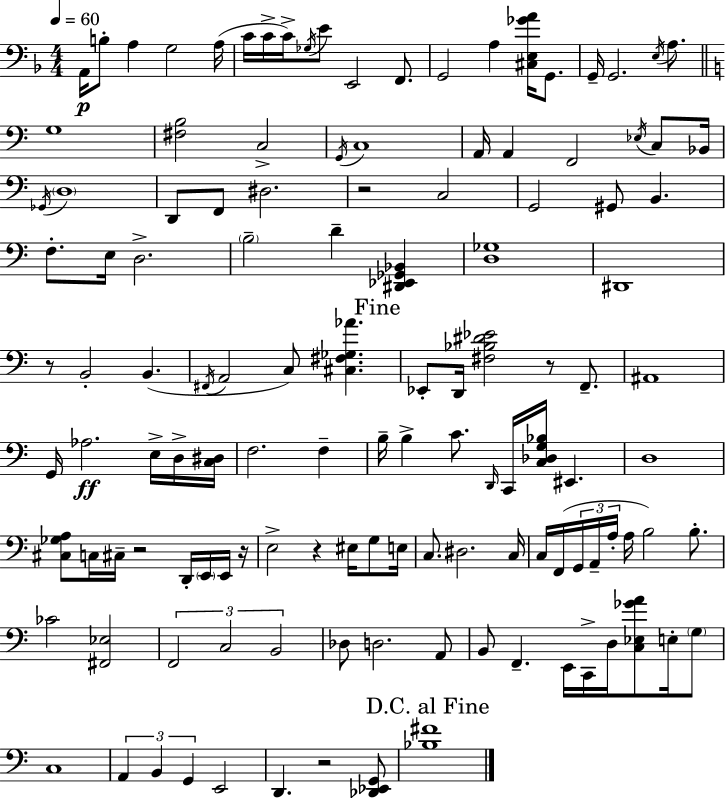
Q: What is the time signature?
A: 4/4